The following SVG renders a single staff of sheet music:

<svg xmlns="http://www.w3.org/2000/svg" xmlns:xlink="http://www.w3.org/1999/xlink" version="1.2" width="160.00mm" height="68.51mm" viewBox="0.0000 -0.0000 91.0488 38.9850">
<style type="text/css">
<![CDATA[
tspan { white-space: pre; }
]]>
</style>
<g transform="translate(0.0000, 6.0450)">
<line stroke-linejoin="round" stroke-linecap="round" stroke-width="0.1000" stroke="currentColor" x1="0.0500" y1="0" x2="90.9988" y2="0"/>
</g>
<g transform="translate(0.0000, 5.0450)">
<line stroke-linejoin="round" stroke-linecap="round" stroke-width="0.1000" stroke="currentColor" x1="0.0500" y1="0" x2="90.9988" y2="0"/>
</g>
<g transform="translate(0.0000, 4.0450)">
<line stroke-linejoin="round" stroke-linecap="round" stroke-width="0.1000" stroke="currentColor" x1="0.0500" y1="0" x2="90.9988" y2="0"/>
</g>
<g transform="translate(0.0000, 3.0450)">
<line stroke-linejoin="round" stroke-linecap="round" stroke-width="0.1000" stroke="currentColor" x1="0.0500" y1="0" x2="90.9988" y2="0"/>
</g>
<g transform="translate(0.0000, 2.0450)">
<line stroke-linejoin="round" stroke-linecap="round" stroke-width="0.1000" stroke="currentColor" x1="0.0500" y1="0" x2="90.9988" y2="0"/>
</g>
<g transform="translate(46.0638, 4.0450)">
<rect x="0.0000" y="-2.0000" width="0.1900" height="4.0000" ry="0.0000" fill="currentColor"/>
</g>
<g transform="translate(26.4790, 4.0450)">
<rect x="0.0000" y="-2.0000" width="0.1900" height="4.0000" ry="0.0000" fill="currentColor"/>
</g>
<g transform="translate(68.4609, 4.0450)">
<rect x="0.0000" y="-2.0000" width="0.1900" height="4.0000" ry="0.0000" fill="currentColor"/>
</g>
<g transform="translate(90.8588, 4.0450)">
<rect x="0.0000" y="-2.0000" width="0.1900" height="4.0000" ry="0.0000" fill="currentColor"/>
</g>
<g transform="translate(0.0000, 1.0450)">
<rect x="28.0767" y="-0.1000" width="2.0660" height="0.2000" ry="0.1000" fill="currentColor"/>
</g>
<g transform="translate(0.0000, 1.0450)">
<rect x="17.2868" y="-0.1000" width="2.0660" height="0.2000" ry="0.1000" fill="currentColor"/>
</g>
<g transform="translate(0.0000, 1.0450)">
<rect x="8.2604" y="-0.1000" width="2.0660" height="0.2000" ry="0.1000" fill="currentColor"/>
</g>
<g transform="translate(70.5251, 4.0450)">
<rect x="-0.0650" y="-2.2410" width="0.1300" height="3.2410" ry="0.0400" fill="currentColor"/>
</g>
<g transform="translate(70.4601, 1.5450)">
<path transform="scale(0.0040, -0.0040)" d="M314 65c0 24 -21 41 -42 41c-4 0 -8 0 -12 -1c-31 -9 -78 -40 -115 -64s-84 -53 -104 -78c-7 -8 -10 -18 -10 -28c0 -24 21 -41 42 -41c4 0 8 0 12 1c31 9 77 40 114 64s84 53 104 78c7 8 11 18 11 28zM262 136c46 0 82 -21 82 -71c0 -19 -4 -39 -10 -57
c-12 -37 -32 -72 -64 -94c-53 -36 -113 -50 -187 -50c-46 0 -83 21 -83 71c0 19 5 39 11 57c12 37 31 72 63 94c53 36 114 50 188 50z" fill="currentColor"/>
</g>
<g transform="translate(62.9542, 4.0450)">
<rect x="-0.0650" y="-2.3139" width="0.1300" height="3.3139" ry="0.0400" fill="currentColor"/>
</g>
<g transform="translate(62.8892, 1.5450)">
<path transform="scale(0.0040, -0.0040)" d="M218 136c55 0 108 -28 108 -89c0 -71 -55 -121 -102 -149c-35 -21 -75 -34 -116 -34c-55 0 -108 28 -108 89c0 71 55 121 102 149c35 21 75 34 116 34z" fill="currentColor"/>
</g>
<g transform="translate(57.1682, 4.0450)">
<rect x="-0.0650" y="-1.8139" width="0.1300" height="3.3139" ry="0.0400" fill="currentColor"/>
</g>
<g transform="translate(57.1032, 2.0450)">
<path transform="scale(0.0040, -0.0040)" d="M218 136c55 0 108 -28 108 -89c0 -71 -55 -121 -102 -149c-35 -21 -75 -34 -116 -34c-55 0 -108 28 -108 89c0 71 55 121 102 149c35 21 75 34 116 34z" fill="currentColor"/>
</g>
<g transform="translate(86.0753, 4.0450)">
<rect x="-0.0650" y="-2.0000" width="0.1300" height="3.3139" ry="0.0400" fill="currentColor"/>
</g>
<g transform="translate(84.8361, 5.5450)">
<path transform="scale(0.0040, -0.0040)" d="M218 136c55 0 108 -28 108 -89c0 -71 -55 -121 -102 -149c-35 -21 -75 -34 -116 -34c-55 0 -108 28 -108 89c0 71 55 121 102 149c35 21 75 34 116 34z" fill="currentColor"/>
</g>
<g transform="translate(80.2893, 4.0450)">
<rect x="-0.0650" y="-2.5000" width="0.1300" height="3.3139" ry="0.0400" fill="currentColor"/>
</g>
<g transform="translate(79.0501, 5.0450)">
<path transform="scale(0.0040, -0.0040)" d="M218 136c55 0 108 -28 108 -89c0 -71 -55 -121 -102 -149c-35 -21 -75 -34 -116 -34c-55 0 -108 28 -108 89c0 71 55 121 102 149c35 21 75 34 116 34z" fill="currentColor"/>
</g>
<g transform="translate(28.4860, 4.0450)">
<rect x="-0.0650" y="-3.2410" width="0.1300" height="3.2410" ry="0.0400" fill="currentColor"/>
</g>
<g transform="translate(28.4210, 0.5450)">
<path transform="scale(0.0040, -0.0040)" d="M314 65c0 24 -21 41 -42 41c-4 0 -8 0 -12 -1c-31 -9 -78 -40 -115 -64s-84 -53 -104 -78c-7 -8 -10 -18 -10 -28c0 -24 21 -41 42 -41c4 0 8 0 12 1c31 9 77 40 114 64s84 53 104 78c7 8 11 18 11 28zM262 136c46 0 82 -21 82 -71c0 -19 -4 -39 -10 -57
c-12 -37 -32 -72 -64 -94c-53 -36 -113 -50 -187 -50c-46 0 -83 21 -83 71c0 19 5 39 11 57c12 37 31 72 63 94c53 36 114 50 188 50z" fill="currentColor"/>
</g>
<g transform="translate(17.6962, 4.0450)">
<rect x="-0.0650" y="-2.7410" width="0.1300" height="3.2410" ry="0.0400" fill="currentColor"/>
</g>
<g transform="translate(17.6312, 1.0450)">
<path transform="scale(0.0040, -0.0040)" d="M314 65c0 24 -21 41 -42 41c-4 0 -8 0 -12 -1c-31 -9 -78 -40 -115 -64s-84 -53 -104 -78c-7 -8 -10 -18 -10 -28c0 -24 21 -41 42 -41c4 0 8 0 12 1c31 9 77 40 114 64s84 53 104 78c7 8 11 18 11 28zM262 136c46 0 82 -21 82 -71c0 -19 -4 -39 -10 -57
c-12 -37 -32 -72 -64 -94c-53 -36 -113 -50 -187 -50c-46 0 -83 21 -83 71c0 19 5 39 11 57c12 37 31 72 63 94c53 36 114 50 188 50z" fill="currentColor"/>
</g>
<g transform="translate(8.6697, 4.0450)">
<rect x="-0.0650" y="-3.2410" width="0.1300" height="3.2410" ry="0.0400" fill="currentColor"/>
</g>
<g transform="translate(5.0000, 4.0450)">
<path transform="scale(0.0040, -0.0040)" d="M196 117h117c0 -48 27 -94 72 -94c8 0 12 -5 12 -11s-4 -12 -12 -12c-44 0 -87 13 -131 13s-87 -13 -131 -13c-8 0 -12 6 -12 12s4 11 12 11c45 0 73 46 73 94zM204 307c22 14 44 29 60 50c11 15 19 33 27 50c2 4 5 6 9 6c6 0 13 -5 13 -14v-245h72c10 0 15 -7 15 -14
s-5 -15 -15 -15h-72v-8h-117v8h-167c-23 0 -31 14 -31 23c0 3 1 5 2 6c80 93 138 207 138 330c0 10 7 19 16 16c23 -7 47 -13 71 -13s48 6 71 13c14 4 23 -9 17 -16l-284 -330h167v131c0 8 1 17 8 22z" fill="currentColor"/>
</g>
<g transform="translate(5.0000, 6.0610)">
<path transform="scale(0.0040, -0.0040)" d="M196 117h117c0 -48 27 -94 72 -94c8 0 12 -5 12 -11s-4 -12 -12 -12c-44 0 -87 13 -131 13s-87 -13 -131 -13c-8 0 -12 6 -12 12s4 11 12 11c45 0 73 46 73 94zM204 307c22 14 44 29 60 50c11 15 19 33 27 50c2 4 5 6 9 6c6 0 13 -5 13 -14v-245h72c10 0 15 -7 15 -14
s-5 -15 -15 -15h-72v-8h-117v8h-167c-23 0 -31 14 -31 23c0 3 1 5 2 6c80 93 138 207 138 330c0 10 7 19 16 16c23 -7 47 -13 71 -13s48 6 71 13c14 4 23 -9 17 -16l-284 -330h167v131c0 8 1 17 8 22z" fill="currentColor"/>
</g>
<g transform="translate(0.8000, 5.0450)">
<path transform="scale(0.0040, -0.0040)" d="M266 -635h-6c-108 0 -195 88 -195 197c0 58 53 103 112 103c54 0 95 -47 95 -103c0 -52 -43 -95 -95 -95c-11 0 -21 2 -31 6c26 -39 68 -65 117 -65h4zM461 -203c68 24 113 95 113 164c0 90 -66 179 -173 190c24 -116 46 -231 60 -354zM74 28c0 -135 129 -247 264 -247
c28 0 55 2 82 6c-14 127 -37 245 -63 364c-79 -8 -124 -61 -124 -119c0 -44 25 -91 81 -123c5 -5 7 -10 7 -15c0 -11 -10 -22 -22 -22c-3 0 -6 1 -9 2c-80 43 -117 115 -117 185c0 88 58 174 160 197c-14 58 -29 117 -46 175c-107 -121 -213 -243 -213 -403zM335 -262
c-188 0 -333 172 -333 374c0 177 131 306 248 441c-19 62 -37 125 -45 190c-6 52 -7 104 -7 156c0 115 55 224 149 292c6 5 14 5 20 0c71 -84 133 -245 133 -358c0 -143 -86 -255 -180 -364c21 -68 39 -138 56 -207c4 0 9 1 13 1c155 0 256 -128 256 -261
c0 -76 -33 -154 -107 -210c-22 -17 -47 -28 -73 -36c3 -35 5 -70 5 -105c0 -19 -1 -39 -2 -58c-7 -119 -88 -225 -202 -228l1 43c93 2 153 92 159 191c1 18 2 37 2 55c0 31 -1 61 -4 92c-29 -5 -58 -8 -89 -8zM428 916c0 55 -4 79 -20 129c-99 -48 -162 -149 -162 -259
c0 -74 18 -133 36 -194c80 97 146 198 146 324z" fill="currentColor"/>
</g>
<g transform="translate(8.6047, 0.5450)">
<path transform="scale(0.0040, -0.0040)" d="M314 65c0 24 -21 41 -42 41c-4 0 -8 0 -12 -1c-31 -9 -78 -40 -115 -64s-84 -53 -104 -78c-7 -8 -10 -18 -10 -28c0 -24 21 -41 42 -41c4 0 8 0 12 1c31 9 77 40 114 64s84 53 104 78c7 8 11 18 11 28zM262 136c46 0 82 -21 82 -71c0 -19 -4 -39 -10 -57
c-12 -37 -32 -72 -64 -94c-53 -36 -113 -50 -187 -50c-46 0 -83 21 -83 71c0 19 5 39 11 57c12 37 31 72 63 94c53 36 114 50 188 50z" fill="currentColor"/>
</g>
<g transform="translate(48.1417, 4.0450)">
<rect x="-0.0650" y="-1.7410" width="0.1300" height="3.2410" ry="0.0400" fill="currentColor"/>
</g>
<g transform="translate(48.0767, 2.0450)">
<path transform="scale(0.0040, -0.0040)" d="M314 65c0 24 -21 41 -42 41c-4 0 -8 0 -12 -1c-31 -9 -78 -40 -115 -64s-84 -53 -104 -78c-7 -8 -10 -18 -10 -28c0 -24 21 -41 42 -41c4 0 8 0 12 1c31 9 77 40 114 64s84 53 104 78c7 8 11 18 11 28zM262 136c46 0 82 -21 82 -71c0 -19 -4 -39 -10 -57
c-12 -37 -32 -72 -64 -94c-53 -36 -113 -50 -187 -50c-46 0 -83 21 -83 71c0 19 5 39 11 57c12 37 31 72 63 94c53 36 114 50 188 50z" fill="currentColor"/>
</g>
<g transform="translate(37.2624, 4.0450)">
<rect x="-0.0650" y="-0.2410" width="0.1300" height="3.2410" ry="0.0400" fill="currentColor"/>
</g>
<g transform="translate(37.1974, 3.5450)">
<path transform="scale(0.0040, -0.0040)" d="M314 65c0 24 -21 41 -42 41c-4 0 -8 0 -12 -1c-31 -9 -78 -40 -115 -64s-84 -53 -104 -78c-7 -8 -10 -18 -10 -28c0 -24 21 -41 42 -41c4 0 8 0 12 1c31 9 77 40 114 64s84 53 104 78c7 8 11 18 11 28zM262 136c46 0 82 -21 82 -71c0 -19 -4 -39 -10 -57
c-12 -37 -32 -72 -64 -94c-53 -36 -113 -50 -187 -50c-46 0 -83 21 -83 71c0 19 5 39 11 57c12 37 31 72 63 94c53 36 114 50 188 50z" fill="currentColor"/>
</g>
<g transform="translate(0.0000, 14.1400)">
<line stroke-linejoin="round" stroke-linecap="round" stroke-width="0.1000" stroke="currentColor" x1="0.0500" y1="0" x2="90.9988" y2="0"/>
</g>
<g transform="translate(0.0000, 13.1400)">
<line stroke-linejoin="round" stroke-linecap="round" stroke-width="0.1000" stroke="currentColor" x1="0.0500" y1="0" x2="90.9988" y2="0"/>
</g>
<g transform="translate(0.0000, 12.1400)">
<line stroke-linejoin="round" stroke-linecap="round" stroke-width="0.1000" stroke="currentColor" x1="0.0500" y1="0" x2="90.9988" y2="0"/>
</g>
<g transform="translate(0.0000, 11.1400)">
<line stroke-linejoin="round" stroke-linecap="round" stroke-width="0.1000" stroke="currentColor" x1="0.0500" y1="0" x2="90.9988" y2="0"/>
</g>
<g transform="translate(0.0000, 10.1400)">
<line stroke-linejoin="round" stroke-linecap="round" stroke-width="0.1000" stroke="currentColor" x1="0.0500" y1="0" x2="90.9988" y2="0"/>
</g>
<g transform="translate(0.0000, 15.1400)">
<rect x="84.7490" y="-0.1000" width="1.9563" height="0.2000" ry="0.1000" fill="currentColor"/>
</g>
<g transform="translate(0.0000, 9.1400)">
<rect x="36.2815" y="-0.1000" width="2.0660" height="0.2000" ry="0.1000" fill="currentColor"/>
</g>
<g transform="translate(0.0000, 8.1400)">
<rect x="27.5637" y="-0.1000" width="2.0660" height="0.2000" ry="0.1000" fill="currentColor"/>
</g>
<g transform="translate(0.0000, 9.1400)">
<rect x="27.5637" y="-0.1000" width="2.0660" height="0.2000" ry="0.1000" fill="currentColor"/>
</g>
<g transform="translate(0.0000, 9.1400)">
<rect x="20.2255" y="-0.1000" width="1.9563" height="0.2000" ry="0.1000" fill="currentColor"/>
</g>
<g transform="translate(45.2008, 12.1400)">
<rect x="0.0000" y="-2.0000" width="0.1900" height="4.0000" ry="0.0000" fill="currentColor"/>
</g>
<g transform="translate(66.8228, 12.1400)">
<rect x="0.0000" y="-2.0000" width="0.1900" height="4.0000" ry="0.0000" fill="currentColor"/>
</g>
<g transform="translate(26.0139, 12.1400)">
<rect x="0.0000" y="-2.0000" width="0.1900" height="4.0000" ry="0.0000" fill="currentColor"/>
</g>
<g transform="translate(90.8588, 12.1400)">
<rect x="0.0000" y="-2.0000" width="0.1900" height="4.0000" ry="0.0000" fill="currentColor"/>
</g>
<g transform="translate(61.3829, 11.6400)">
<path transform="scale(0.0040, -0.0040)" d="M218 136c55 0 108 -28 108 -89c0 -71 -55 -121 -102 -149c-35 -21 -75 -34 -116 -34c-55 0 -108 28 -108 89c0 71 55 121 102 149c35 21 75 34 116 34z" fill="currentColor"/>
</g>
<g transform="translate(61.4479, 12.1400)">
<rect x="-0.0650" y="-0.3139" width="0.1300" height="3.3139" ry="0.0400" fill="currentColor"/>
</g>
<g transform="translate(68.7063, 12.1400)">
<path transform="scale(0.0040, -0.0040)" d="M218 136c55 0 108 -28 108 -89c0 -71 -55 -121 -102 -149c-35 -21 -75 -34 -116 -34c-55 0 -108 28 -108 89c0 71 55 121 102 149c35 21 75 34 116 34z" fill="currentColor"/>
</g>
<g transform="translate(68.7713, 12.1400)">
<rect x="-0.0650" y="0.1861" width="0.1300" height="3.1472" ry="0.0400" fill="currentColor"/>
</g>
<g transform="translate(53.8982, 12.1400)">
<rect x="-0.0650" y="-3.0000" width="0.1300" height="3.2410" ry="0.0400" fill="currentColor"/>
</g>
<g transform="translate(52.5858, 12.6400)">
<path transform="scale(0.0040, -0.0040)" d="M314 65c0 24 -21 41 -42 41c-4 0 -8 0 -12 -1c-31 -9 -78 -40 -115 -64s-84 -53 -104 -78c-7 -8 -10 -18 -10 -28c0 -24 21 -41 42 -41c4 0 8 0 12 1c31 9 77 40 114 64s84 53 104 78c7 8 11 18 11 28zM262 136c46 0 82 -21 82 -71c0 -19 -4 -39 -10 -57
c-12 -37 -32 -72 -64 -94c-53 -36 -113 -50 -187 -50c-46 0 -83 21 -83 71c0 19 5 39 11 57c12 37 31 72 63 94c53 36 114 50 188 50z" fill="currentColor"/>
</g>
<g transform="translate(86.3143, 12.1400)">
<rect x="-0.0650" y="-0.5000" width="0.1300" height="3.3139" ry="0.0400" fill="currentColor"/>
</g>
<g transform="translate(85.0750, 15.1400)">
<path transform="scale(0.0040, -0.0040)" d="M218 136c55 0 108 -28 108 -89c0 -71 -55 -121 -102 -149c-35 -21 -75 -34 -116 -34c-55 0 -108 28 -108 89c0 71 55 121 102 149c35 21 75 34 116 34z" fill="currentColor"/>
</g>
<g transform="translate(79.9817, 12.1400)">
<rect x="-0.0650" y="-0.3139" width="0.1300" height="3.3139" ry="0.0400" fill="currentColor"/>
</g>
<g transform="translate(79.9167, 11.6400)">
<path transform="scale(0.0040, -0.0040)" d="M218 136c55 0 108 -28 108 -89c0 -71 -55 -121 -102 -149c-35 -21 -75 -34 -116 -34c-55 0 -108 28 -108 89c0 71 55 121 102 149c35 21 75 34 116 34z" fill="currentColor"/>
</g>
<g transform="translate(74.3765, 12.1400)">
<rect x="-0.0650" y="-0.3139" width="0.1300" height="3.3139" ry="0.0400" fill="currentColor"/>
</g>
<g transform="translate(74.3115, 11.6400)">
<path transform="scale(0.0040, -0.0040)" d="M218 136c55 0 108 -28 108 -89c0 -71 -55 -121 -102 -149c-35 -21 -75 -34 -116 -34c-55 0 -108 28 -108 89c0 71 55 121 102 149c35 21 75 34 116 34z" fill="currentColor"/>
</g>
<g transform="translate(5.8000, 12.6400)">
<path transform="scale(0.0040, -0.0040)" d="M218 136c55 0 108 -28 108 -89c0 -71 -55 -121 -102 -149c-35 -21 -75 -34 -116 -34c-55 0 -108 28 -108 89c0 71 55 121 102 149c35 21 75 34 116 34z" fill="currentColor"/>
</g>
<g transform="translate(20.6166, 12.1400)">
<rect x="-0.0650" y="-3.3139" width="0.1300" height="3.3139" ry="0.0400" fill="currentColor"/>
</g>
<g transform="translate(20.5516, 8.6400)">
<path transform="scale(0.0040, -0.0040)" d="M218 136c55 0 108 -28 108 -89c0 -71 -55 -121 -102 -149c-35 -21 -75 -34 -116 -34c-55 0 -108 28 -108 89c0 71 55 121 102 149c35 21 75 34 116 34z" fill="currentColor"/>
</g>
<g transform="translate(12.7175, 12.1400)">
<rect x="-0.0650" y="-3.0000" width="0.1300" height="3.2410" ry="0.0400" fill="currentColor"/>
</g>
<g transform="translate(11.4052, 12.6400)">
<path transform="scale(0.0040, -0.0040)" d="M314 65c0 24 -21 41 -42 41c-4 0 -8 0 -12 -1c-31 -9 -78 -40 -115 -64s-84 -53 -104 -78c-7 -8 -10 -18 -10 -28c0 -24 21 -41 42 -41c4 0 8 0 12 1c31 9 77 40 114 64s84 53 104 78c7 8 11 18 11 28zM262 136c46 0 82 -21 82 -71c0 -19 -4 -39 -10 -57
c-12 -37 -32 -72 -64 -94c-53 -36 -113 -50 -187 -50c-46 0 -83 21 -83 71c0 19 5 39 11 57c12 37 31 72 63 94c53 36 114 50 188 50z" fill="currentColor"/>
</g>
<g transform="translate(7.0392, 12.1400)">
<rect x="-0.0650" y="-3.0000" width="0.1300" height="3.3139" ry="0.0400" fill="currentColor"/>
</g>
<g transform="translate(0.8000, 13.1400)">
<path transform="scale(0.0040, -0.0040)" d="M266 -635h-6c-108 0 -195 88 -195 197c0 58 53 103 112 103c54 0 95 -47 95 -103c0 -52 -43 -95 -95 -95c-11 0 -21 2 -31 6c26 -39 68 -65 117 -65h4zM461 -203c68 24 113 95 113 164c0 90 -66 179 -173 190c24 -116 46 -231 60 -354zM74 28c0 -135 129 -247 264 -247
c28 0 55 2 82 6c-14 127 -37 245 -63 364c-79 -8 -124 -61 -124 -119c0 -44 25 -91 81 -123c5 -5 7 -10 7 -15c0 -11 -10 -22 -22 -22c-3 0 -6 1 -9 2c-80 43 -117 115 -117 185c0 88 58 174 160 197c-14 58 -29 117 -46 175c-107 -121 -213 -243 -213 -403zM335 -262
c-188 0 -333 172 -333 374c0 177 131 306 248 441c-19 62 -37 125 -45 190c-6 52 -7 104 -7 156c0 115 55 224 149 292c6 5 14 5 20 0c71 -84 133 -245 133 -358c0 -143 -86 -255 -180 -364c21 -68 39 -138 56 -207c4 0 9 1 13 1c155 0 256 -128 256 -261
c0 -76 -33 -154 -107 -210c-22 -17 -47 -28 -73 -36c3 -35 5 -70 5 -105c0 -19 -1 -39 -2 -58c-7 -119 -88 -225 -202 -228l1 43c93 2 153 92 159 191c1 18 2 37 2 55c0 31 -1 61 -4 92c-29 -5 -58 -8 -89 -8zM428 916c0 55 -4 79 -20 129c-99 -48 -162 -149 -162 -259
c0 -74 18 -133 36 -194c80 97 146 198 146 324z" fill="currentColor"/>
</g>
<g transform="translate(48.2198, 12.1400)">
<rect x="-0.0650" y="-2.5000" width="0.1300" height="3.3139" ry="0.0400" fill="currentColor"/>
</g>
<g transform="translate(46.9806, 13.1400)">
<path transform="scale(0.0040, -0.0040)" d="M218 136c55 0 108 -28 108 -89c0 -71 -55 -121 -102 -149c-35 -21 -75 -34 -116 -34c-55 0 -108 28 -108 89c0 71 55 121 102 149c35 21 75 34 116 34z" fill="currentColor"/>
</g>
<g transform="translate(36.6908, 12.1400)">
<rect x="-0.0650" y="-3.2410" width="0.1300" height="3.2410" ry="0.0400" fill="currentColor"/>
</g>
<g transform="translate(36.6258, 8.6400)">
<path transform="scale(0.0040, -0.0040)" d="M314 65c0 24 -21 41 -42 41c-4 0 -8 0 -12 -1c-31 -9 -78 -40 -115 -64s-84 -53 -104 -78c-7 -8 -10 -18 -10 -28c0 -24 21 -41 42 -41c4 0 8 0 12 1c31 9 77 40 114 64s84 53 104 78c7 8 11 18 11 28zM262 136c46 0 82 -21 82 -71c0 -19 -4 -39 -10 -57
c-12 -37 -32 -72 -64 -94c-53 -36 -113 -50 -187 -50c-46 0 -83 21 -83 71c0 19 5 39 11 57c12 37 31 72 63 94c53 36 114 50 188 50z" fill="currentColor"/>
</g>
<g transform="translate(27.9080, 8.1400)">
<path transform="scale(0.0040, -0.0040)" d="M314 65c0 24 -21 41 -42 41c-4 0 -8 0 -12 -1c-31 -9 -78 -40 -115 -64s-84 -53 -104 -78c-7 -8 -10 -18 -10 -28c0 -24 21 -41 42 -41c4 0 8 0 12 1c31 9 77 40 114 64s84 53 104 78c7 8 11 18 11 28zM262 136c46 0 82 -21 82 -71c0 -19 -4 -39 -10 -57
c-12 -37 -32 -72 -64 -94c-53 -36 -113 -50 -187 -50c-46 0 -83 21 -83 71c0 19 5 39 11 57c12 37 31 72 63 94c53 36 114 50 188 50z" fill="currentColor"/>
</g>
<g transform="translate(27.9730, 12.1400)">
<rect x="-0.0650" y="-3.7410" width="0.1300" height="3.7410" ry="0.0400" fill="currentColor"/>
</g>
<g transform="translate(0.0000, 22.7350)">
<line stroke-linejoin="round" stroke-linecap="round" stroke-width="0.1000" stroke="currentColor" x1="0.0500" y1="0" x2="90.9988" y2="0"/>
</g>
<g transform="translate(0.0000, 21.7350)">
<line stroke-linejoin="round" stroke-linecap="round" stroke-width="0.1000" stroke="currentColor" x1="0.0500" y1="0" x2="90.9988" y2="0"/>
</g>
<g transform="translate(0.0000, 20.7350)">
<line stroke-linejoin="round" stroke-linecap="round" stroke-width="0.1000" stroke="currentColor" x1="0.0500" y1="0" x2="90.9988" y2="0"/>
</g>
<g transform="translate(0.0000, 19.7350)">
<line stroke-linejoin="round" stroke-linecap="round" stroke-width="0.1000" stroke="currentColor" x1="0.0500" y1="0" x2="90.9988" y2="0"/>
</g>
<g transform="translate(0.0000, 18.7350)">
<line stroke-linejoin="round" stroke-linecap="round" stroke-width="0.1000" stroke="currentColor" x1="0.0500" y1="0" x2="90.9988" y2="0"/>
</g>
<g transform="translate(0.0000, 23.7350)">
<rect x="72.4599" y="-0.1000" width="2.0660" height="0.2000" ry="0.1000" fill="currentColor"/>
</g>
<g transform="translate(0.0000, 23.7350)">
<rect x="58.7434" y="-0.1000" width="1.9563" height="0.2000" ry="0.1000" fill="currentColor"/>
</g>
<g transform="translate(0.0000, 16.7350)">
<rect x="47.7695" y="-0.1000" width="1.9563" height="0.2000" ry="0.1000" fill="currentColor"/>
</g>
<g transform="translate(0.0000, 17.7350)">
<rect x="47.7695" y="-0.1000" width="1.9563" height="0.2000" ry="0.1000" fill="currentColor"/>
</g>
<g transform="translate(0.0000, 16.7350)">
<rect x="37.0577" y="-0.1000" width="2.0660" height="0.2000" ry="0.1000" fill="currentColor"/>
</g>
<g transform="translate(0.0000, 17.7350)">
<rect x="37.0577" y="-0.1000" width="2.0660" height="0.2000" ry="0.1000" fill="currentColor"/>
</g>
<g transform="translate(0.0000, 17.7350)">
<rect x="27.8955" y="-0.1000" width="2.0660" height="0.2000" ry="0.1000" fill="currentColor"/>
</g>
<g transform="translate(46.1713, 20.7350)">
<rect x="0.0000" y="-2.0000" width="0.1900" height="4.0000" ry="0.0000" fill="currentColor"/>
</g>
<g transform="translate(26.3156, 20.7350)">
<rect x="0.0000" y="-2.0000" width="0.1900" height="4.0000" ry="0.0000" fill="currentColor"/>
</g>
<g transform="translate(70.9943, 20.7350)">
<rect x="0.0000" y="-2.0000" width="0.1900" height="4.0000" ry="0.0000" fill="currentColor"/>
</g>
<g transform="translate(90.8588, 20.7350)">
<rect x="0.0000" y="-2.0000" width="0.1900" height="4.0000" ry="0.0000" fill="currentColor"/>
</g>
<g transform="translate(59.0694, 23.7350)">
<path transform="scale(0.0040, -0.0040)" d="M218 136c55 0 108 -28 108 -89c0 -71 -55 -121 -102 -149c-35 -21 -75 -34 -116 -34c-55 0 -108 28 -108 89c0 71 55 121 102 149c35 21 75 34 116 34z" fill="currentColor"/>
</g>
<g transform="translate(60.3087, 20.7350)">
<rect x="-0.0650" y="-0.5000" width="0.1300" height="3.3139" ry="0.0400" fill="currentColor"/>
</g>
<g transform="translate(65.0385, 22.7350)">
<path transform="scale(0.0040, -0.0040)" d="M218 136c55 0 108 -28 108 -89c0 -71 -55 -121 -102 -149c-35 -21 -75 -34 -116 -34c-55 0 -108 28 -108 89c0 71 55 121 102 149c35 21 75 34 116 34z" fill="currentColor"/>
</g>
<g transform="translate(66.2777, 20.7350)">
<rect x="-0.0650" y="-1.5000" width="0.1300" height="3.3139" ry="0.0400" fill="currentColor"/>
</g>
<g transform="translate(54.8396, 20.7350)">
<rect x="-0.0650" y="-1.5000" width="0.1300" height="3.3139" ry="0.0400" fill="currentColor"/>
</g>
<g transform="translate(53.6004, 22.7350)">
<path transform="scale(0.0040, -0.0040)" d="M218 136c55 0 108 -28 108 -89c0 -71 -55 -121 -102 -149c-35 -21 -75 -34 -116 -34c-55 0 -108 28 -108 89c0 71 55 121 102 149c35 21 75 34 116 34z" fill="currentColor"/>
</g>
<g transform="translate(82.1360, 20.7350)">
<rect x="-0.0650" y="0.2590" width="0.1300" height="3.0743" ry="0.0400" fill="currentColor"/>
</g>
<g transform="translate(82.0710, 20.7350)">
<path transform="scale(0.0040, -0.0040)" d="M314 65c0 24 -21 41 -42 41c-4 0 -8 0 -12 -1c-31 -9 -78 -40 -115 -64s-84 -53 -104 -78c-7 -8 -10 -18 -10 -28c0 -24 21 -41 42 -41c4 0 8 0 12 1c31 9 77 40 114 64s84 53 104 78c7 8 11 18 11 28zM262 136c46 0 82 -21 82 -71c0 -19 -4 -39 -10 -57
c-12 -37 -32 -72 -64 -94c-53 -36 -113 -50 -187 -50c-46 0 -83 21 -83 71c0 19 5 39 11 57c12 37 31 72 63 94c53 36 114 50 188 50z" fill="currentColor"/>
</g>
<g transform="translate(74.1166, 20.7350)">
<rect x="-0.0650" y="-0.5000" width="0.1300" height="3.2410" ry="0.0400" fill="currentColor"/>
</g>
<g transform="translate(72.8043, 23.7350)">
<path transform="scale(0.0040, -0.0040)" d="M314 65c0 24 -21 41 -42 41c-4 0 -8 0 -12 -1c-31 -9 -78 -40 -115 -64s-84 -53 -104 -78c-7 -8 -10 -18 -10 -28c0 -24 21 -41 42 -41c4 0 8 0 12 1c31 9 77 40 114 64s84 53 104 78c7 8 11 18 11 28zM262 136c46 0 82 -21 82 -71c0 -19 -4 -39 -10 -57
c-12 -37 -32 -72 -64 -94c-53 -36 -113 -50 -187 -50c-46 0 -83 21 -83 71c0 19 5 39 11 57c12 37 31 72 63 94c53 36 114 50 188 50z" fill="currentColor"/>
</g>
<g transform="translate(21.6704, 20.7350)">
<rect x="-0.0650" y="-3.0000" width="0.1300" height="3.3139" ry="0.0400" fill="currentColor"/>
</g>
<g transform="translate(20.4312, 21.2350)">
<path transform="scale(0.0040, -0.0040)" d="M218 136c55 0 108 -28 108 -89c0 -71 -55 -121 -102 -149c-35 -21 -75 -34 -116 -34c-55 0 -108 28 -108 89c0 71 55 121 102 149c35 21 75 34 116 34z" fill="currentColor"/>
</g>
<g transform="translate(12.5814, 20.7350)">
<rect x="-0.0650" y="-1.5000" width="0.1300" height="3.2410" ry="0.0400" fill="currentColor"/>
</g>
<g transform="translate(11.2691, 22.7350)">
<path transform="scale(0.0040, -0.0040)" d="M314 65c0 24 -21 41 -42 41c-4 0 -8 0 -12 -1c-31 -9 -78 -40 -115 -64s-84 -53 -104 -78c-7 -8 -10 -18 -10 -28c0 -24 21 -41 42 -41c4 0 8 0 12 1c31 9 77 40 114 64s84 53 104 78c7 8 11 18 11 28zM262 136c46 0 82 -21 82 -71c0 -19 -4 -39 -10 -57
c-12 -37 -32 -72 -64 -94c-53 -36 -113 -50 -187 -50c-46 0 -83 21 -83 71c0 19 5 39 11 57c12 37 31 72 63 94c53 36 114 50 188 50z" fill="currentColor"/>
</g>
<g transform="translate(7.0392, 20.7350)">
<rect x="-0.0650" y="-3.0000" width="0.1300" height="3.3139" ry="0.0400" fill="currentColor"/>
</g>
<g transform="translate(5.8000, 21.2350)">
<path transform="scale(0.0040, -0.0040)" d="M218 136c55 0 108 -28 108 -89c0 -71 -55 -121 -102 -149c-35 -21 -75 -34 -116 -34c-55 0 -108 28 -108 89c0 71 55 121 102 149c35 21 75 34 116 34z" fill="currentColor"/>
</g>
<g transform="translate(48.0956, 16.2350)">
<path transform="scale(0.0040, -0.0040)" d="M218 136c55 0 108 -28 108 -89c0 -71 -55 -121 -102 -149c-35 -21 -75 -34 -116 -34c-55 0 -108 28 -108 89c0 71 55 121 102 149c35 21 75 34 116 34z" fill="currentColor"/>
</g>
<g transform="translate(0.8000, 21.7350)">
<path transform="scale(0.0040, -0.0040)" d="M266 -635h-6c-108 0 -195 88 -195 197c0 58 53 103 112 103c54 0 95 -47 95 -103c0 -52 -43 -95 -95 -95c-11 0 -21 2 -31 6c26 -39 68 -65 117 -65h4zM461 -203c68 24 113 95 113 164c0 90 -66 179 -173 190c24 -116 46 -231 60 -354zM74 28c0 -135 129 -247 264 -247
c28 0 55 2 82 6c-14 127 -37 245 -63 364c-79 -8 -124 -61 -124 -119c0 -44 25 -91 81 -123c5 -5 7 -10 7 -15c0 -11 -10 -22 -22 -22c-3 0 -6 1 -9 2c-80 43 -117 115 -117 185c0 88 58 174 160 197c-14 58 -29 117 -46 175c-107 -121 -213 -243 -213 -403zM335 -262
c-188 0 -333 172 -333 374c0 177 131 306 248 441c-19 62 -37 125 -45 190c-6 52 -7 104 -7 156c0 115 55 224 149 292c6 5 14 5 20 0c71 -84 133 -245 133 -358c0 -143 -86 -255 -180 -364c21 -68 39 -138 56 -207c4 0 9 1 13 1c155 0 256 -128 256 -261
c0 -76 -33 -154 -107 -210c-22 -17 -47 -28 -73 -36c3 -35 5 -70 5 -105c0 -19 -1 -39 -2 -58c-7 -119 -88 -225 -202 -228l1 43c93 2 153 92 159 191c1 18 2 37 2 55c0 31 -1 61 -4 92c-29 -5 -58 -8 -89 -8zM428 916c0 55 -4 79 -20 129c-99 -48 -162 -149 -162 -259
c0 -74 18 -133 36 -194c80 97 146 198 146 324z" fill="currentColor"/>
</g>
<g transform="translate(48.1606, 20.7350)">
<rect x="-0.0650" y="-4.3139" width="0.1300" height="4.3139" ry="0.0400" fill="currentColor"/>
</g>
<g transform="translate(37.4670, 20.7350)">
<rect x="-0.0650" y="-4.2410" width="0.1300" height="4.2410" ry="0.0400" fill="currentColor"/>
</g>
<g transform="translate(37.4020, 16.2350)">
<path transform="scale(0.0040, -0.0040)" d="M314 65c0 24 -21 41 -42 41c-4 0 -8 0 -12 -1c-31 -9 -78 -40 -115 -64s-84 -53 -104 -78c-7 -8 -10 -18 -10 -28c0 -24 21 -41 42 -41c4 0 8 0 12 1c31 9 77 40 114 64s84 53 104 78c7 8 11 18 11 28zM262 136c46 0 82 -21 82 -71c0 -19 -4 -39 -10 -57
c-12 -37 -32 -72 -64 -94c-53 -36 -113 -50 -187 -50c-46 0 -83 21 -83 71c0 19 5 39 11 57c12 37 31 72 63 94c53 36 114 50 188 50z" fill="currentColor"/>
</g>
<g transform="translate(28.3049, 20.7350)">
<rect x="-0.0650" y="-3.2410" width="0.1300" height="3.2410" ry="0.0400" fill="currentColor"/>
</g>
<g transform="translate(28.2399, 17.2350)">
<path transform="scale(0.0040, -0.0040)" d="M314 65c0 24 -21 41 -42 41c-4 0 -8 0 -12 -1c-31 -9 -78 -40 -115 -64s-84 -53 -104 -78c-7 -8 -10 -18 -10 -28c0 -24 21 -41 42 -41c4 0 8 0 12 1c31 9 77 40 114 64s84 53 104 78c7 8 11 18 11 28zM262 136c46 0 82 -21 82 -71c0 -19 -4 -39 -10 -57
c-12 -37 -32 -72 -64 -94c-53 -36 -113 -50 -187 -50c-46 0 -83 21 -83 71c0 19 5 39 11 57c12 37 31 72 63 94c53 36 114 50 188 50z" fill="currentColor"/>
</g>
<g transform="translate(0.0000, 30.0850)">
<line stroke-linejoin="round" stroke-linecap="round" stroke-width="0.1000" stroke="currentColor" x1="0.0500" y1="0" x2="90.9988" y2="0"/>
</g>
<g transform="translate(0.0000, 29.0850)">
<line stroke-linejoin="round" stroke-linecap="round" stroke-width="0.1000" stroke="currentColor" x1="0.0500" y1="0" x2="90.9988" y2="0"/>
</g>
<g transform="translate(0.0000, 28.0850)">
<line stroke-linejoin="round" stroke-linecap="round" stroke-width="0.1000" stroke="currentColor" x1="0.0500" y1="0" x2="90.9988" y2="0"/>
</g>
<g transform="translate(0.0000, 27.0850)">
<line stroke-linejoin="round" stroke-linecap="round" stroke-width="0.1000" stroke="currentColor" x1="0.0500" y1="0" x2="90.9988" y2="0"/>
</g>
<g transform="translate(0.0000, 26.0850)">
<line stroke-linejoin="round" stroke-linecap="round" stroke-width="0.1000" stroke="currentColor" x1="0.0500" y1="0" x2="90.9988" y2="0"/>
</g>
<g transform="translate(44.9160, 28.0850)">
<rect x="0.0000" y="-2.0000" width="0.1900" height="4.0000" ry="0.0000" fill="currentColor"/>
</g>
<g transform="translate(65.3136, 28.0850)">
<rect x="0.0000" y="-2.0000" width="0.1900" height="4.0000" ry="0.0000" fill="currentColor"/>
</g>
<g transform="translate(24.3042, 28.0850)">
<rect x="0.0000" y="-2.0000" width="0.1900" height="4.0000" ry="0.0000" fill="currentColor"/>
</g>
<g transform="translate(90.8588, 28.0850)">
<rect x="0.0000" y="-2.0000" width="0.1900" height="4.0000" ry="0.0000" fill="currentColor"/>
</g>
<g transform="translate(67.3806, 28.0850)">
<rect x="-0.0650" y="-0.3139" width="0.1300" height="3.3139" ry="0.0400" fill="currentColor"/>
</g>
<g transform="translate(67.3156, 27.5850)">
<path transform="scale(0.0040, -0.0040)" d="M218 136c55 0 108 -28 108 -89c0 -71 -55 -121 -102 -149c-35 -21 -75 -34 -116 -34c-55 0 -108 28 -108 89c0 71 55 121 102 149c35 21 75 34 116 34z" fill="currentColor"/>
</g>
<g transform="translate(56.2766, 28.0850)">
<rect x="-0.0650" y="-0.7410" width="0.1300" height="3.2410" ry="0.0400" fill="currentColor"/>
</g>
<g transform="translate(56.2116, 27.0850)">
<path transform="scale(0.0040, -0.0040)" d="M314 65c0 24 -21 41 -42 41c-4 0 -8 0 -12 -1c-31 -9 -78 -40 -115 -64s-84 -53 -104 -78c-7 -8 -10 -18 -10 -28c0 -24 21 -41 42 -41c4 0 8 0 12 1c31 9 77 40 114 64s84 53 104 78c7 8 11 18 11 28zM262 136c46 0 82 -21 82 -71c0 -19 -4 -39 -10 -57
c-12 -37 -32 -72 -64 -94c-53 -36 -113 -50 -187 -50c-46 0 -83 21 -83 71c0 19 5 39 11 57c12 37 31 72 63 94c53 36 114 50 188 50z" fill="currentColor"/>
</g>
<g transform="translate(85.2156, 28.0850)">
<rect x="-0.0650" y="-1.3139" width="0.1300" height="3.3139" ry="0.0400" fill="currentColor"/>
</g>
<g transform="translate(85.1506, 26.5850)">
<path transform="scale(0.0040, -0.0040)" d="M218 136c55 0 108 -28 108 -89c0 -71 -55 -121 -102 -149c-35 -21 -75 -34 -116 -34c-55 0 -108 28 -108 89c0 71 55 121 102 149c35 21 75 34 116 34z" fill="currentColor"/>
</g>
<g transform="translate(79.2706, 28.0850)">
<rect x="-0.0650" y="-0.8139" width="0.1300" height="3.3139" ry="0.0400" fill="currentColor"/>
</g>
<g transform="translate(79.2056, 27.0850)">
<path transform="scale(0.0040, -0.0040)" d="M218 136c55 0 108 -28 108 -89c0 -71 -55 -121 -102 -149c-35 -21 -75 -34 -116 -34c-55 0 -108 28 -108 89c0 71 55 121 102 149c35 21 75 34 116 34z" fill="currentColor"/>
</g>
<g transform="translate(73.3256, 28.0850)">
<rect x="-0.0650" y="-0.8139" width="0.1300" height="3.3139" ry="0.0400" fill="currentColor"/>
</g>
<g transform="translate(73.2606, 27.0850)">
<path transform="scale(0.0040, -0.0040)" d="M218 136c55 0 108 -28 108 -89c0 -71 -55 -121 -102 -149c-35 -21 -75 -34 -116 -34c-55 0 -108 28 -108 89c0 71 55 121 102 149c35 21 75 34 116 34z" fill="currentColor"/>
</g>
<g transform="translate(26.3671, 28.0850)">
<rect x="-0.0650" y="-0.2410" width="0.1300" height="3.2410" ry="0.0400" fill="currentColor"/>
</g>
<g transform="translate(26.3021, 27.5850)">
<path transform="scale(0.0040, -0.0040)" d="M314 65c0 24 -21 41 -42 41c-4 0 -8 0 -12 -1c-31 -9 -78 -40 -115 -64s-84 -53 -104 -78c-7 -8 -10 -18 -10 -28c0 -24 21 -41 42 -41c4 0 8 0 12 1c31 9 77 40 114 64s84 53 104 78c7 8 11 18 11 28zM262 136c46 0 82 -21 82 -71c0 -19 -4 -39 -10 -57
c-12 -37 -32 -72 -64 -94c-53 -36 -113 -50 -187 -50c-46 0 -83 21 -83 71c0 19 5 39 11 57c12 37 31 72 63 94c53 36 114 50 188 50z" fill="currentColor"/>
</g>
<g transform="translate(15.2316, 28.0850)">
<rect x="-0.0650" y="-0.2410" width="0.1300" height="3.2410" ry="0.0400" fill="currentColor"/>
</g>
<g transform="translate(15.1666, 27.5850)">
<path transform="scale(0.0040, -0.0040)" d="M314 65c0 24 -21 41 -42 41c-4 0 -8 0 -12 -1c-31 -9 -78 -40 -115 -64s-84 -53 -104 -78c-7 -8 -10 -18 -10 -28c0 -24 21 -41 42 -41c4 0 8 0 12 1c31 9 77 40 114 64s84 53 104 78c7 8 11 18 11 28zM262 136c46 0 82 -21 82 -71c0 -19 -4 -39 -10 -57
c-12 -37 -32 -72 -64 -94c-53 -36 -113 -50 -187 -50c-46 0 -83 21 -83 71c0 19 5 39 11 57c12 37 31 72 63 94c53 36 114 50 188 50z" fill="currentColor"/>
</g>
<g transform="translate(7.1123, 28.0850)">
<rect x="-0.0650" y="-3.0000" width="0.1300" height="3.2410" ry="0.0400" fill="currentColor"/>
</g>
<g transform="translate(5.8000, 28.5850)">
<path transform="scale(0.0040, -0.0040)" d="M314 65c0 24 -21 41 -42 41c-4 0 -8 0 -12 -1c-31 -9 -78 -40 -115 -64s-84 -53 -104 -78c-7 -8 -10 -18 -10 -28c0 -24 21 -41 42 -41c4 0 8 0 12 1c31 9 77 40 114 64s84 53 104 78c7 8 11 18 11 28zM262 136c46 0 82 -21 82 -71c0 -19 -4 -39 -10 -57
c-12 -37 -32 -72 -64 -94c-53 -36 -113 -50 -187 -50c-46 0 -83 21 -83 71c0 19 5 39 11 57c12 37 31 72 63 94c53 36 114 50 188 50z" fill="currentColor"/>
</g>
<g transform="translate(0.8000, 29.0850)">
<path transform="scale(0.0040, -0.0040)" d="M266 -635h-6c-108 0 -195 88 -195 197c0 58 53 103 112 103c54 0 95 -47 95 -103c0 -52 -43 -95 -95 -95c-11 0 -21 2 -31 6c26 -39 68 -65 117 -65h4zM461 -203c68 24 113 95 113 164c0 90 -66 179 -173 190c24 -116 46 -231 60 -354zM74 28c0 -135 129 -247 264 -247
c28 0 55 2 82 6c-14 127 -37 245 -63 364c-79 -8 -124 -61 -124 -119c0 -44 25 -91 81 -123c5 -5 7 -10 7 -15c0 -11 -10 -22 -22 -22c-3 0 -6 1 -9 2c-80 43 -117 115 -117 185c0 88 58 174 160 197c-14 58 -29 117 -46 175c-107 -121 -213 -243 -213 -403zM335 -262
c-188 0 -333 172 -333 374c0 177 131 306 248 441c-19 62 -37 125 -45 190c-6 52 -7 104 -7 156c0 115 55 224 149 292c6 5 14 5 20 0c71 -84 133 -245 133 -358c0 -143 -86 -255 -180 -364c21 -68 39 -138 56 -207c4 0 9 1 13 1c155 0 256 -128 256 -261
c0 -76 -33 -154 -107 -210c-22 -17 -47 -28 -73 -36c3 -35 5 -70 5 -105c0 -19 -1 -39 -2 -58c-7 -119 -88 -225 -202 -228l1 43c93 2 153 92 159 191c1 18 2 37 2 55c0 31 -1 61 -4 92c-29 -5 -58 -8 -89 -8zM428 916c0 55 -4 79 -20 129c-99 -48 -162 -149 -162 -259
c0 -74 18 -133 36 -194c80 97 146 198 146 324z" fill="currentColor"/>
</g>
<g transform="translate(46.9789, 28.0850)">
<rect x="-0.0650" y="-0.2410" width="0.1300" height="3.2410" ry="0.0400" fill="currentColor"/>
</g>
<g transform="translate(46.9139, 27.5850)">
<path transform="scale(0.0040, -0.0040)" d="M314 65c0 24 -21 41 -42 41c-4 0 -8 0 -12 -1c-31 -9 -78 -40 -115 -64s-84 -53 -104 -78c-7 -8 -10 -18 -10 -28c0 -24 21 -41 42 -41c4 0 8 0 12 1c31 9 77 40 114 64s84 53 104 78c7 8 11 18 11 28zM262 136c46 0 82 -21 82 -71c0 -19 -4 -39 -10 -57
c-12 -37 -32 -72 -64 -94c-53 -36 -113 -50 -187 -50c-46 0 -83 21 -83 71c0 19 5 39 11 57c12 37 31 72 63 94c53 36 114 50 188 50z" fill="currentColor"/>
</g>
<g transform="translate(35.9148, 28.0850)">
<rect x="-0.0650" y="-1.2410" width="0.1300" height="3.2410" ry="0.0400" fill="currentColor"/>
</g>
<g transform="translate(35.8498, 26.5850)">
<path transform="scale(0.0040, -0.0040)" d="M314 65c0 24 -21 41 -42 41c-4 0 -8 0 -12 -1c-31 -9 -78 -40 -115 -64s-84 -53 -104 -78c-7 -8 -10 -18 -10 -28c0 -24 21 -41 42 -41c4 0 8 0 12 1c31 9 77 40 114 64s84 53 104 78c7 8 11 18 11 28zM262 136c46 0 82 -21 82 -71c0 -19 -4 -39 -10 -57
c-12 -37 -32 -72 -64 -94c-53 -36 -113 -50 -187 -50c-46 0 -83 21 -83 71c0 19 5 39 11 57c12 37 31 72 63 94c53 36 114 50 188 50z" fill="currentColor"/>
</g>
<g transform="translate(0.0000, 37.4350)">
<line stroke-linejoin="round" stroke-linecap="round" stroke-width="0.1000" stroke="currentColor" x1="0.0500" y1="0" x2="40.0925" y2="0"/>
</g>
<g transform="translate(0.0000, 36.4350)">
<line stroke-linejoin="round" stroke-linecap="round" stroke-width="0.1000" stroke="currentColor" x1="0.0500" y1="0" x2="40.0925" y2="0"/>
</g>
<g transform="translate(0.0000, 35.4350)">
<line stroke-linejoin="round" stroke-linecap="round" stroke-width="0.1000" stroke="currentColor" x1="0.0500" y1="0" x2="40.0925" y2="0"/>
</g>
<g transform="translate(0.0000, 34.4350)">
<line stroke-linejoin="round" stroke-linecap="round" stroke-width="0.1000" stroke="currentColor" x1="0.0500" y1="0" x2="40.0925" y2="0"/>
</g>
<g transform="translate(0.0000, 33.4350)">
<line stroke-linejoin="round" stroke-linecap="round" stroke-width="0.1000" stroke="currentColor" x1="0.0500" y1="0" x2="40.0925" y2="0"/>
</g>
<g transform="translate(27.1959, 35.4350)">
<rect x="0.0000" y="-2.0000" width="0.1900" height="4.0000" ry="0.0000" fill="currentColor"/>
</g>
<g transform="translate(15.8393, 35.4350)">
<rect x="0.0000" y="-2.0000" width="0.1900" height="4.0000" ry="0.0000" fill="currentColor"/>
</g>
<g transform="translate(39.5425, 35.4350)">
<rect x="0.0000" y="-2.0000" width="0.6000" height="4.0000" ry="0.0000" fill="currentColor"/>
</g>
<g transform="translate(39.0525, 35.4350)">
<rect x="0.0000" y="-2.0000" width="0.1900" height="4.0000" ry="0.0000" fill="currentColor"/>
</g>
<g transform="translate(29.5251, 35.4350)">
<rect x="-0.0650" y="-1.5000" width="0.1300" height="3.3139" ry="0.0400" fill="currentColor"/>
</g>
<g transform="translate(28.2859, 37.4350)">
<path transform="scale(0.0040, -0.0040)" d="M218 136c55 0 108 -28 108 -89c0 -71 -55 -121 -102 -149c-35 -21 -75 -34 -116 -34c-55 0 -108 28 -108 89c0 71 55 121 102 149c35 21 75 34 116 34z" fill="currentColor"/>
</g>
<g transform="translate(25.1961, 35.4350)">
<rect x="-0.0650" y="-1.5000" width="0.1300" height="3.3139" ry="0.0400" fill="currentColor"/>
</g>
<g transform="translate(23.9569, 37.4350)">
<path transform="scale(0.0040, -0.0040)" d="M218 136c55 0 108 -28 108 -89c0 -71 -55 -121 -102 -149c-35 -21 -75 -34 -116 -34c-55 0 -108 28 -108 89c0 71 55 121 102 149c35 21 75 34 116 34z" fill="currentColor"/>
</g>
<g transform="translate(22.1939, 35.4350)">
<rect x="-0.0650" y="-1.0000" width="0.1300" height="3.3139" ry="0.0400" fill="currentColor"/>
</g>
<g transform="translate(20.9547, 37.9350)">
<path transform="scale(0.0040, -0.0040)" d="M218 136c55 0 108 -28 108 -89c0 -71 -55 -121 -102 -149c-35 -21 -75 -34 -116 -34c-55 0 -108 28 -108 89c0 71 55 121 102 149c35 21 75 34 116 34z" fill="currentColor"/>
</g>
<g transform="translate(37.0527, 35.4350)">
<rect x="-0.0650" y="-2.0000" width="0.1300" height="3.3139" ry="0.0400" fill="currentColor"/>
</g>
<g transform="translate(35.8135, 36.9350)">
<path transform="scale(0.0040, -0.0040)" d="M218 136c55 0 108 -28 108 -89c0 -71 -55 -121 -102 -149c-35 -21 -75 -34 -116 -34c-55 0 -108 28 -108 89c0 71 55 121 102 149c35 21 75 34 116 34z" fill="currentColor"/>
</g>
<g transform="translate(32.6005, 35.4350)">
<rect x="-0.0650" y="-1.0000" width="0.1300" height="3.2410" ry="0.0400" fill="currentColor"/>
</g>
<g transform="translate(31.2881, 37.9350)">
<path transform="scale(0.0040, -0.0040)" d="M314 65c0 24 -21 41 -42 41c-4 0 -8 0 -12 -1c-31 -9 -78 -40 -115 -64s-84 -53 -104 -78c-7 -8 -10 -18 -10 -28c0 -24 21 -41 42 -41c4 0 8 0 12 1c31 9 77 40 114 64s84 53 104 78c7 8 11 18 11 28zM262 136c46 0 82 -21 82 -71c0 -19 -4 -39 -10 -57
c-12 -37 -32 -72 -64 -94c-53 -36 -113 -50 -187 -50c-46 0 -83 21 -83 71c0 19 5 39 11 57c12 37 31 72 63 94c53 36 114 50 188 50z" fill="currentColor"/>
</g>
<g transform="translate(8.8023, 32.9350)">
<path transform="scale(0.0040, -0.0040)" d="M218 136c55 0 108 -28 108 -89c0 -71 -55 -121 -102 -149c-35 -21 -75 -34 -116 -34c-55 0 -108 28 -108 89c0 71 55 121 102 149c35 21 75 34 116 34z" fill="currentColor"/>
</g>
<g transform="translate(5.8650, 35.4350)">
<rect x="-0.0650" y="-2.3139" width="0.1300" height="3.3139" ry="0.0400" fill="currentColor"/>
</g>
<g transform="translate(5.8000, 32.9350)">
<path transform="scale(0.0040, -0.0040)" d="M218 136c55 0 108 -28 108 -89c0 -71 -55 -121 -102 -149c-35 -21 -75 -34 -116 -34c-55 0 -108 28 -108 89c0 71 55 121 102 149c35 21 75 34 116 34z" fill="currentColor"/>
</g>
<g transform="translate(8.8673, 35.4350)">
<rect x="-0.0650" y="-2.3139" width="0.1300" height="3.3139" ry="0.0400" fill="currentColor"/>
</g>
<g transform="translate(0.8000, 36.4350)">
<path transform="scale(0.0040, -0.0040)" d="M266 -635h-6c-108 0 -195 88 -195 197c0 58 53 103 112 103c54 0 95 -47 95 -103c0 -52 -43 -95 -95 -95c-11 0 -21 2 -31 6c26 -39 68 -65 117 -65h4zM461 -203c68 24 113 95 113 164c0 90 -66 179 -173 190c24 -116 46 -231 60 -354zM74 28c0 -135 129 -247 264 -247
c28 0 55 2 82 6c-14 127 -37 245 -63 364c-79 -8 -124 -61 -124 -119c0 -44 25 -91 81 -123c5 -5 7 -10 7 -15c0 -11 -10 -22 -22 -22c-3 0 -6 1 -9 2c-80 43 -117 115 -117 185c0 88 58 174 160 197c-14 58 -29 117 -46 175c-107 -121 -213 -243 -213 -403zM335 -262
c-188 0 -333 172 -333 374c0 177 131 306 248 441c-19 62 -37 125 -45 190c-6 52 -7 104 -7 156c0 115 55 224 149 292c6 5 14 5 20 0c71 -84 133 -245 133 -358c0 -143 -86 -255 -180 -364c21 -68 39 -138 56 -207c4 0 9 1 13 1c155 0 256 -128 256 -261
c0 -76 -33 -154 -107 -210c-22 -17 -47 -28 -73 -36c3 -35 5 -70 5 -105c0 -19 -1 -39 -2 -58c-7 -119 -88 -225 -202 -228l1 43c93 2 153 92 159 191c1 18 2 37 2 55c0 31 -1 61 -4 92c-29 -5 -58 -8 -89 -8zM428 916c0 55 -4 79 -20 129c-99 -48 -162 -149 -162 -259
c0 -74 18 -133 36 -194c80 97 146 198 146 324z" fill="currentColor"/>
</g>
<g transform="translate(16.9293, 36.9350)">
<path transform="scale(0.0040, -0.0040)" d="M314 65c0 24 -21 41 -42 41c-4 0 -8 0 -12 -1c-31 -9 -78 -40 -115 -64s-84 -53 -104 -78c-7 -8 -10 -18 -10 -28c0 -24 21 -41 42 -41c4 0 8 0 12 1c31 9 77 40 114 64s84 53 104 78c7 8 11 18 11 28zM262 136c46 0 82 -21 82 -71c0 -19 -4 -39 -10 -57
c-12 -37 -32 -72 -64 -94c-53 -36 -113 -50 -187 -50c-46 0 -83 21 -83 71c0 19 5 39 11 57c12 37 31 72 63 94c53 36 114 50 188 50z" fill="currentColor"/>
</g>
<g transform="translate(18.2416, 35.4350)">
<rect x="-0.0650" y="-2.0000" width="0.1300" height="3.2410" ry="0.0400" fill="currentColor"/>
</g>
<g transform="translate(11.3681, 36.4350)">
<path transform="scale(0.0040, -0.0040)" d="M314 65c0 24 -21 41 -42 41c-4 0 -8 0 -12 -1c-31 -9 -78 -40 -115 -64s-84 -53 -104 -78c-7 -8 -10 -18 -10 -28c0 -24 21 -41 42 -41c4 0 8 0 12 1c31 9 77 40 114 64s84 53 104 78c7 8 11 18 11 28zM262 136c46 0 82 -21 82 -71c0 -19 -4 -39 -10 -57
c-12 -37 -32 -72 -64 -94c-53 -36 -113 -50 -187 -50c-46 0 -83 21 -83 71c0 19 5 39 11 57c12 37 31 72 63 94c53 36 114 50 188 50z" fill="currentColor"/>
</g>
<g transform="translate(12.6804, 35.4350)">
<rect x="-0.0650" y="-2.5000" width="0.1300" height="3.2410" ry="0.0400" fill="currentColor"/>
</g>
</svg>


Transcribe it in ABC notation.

X:1
T:
M:4/4
L:1/8
K:C
b4 a4 | b4 c4 | f4 f2 g2 | g4 G2 F2 |
A2 A4 b2 | c'4 b4 | G2 A4 c2 | B2 c2 c2 C2 |
A2 E4 A2 | b4 d'4 | d'2 E2 C2 E2 | C4 B4 |
A4 c4 | c4 e4 | c4 d4 | c2 d2 d2 e2 |
g2 g2 G4 | F4 D2 E2 | E2 D4 F2 |]